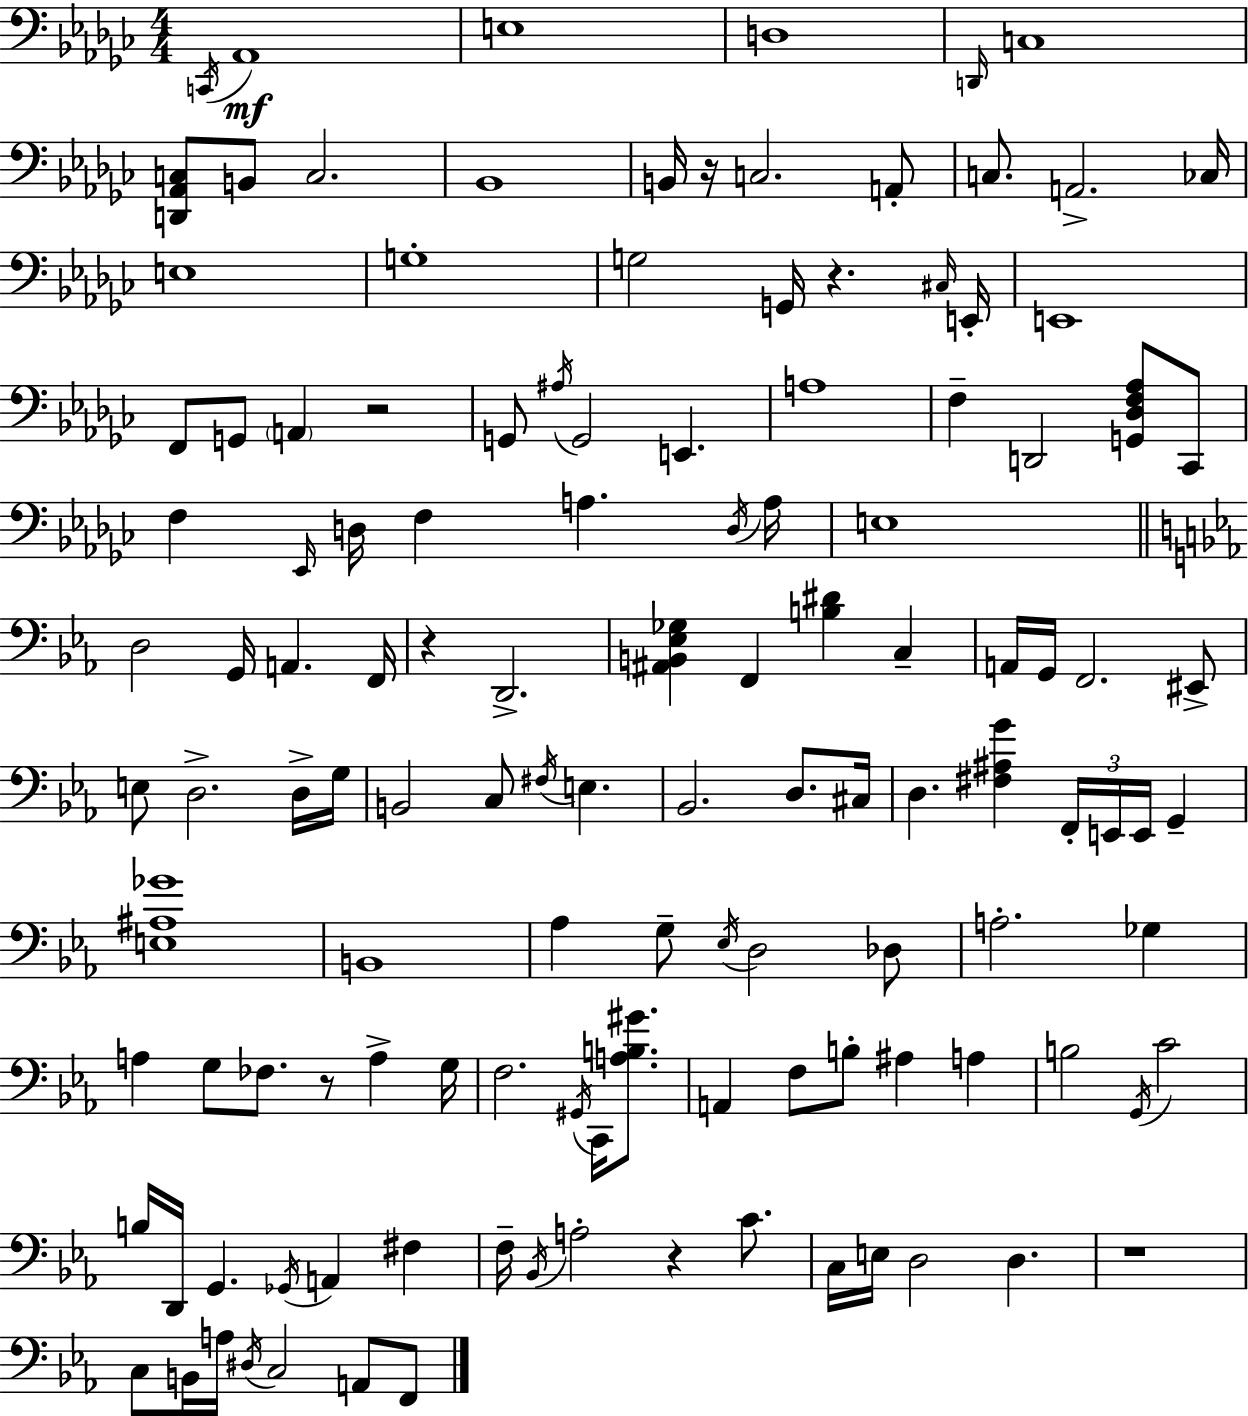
{C2/s} Ab2/w E3/w D3/w {D2/s} C3/w [D2,Ab2,C3]/e B2/e C3/h. Bb2/w B2/s R/s C3/h. A2/e C3/e. A2/h. Cb3/s E3/w G3/w G3/h G2/s R/q. {C#3/s} E2/s E2/w F2/e G2/e A2/q R/h G2/e {A#3/s} G2/h E2/q. A3/w F3/q D2/h [G2,Db3,F3,Ab3]/e Cb2/e F3/q {Eb2/s} D3/s F3/q A3/q. {D3/s} A3/s E3/w D3/h G2/s A2/q. F2/s R/q D2/h. [A#2,B2,Eb3,Gb3]/q F2/q [B3,D#4]/q C3/q A2/s G2/s F2/h. E#2/e E3/e D3/h. D3/s G3/s B2/h C3/e {F#3/s} E3/q. Bb2/h. D3/e. C#3/s D3/q. [F#3,A#3,G4]/q 3(F2/s E2/s E2/s) G2/q [E3,A#3,Gb4]/w B2/w Ab3/q G3/e {Eb3/s} D3/h Db3/e A3/h. Gb3/q A3/q G3/e Fb3/e. R/e A3/q G3/s F3/h. {G#2/s} C2/s [A3,B3,G#4]/e. A2/q F3/e B3/e A#3/q A3/q B3/h {G2/s} C4/h B3/s D2/s G2/q. {Gb2/s} A2/q F#3/q F3/s {Bb2/s} A3/h R/q C4/e. C3/s E3/s D3/h D3/q. R/w C3/e B2/s A3/s {D#3/s} C3/h A2/e F2/e